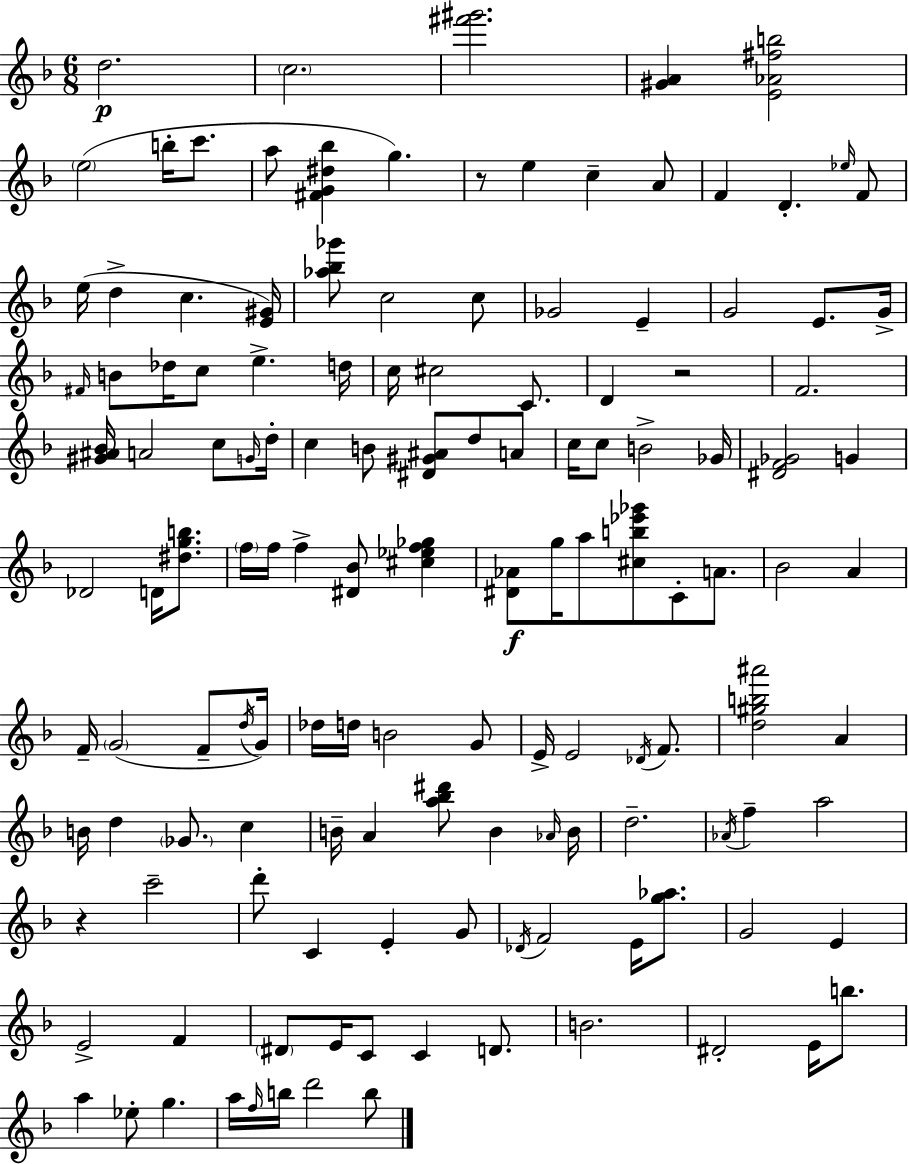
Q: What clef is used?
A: treble